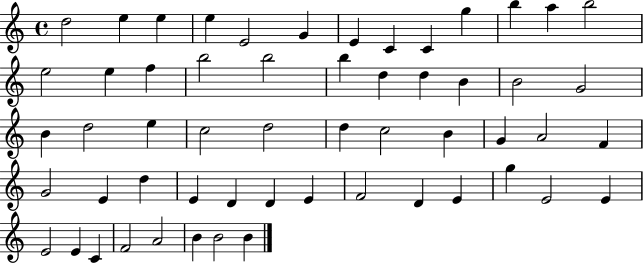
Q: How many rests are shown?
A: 0